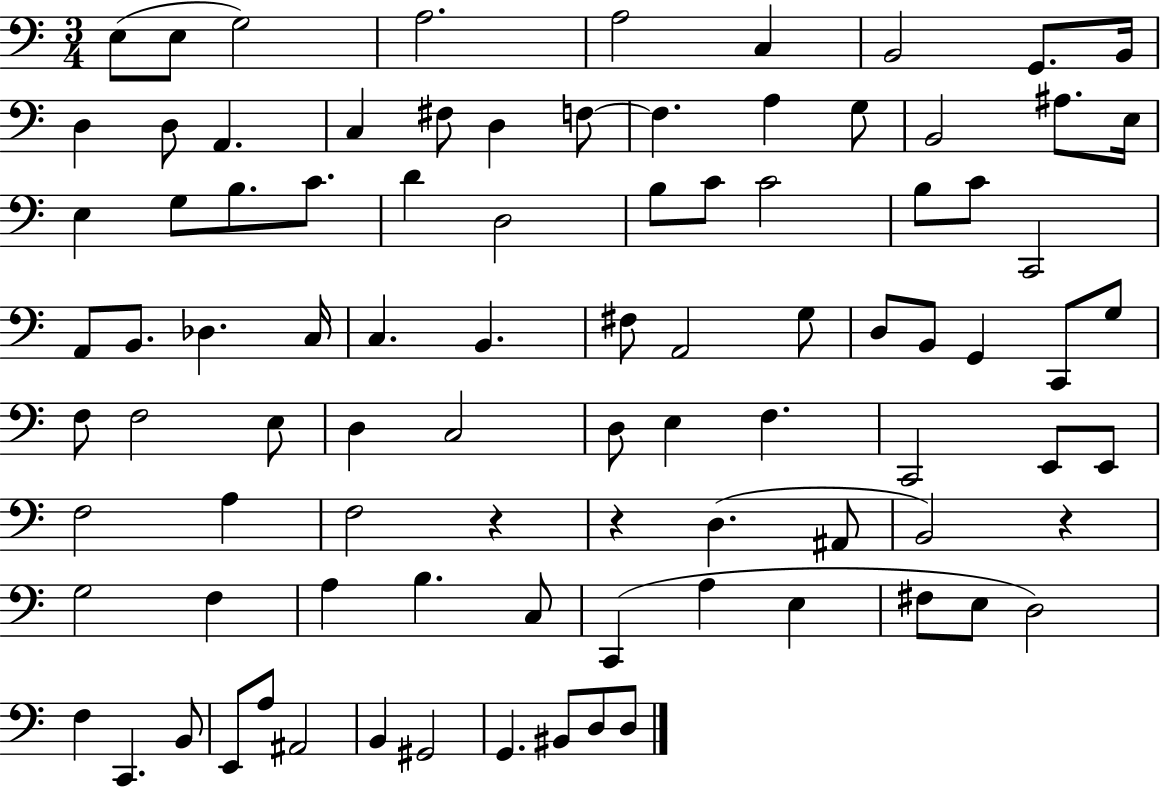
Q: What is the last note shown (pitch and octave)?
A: D3